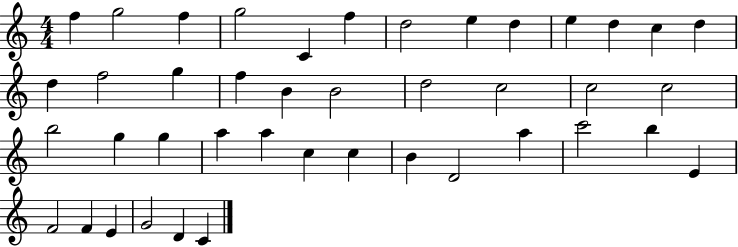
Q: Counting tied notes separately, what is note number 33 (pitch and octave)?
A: A5